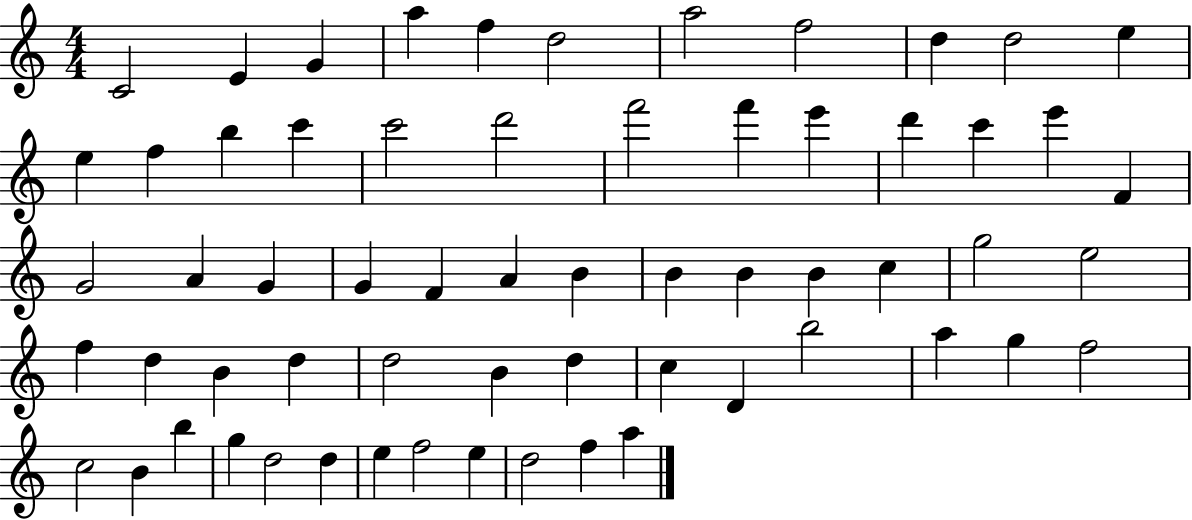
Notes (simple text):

C4/h E4/q G4/q A5/q F5/q D5/h A5/h F5/h D5/q D5/h E5/q E5/q F5/q B5/q C6/q C6/h D6/h F6/h F6/q E6/q D6/q C6/q E6/q F4/q G4/h A4/q G4/q G4/q F4/q A4/q B4/q B4/q B4/q B4/q C5/q G5/h E5/h F5/q D5/q B4/q D5/q D5/h B4/q D5/q C5/q D4/q B5/h A5/q G5/q F5/h C5/h B4/q B5/q G5/q D5/h D5/q E5/q F5/h E5/q D5/h F5/q A5/q